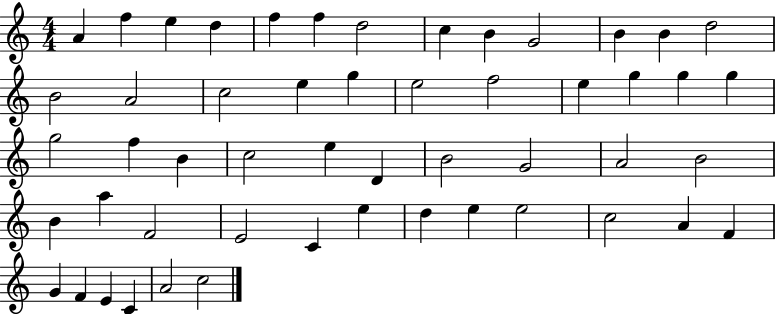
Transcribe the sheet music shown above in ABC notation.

X:1
T:
M:4/4
L:1/8
K:C
A2 f2 e2 d2 | f2 f2 d4 | c2 B2 G4 | B2 B2 d4 |
B4 A4 | c4 e2 g2 | e4 f4 | e2 g2 g2 g2 |
g4 f2 B2 | c4 e2 D2 | B4 G4 | A4 B4 |
B2 a2 F4 | E4 C2 e2 | d2 e2 e4 | c4 A2 F2 |
G2 F2 E2 C2 | A4 c4 |]